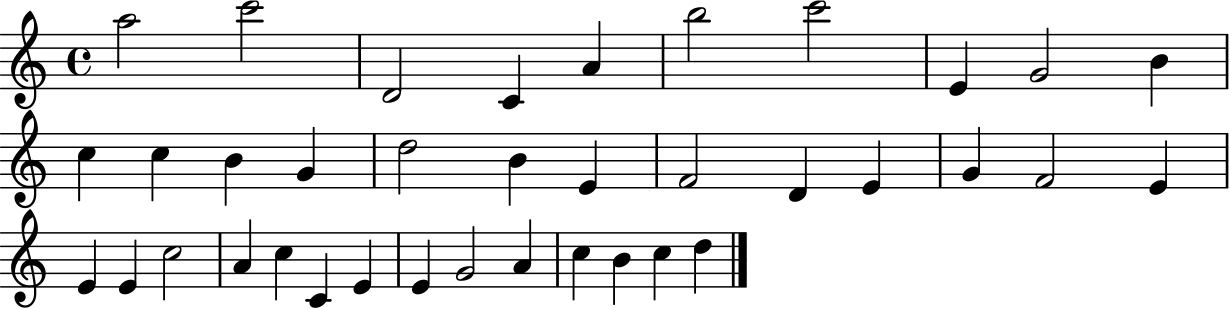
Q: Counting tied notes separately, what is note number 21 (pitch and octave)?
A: G4